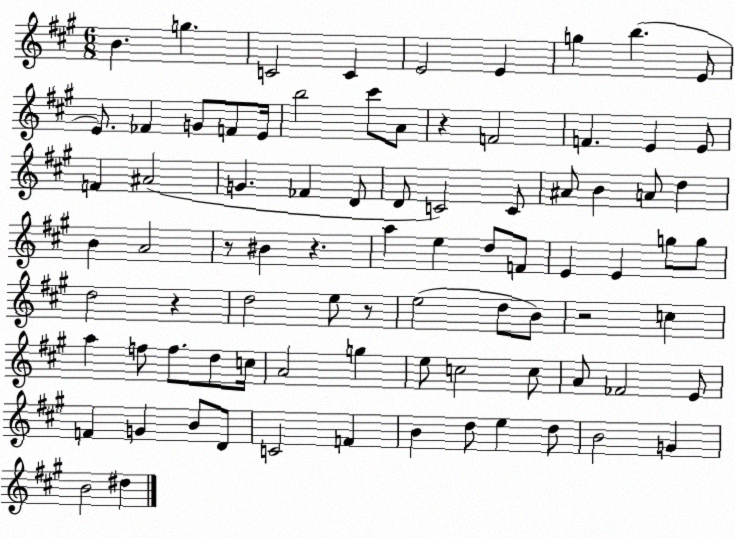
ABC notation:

X:1
T:
M:6/8
L:1/8
K:A
B3 =g3 | =C4 =C2 | E4 E2 | =g2 (b3 E |
E3/2) _F2 =G =F E/2 | b4 c' A | z2 =F4 | =F3 E2 E |
=F2 (^A4 | =G3 _F2 D | D =C4) =C | ^A B2 =A d2 |
B2 A4 | z ^B2 z3 | a2 e2 d =F | E2 E2 =g =g |
d4 z2 | d4 e z | (e4 d B) | z4 =c2 |
a2 =f =f3/2 d =c/2 | A4 =g2 | e =c4 =c | A _F4 E |
=F2 =G2 B D | =C4 =F2 | B2 d e2 d | B4 =G2 |
B4 ^d2 |]